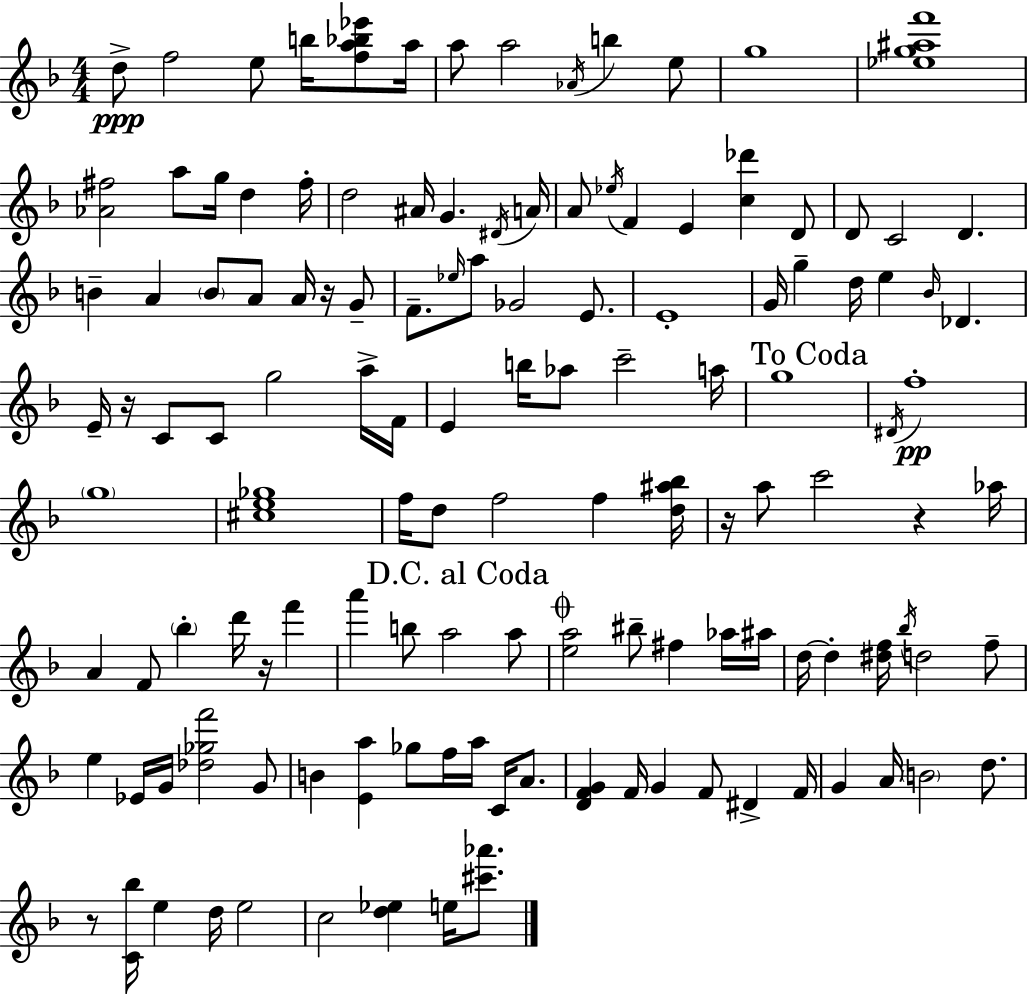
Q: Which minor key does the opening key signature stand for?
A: D minor